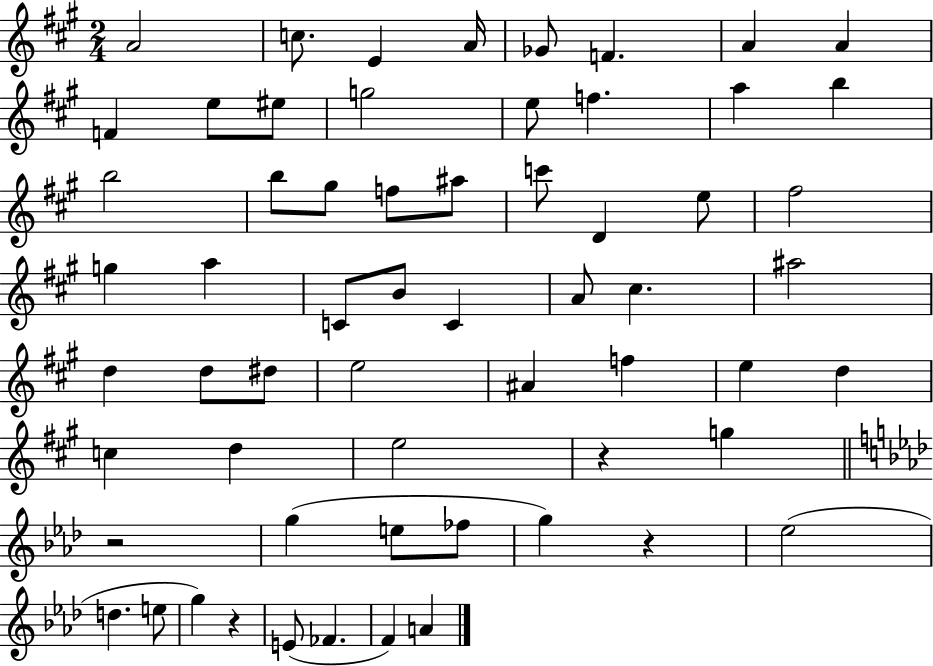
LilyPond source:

{
  \clef treble
  \numericTimeSignature
  \time 2/4
  \key a \major
  a'2 | c''8. e'4 a'16 | ges'8 f'4. | a'4 a'4 | \break f'4 e''8 eis''8 | g''2 | e''8 f''4. | a''4 b''4 | \break b''2 | b''8 gis''8 f''8 ais''8 | c'''8 d'4 e''8 | fis''2 | \break g''4 a''4 | c'8 b'8 c'4 | a'8 cis''4. | ais''2 | \break d''4 d''8 dis''8 | e''2 | ais'4 f''4 | e''4 d''4 | \break c''4 d''4 | e''2 | r4 g''4 | \bar "||" \break \key f \minor r2 | g''4( e''8 fes''8 | g''4) r4 | ees''2( | \break d''4. e''8 | g''4) r4 | e'8( fes'4. | f'4) a'4 | \break \bar "|."
}